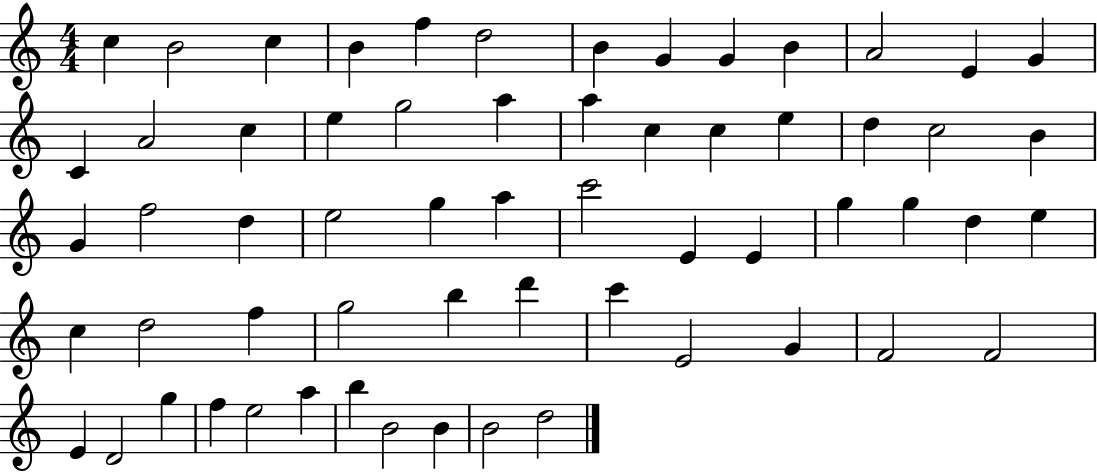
C5/q B4/h C5/q B4/q F5/q D5/h B4/q G4/q G4/q B4/q A4/h E4/q G4/q C4/q A4/h C5/q E5/q G5/h A5/q A5/q C5/q C5/q E5/q D5/q C5/h B4/q G4/q F5/h D5/q E5/h G5/q A5/q C6/h E4/q E4/q G5/q G5/q D5/q E5/q C5/q D5/h F5/q G5/h B5/q D6/q C6/q E4/h G4/q F4/h F4/h E4/q D4/h G5/q F5/q E5/h A5/q B5/q B4/h B4/q B4/h D5/h